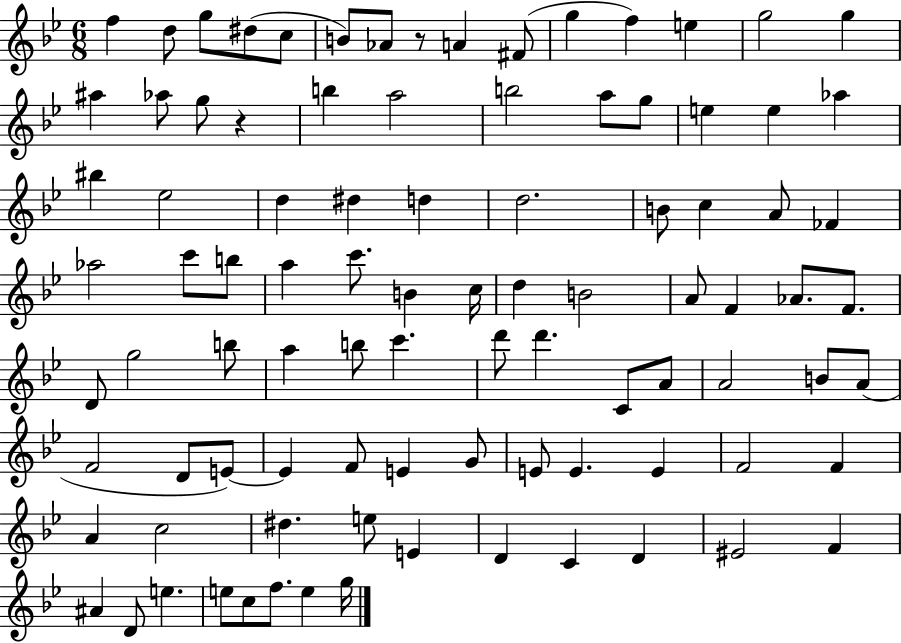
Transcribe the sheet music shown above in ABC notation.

X:1
T:
M:6/8
L:1/8
K:Bb
f2 d g (^d c | =B) _A z =A2 (^F | g2 f2) =e2 | g4 g2 |
^a2 _a g z2 | =b2 a4 | =b4 a g | =e2 =e2 _a2 |
^b2 e4 | d2 ^d2 =d2 | d6 | =B c2 A _F2 |
_a4 c' =b | a2 c'3/2 =B2 c/2 | d2 =B4 | A F2 _A3/2 F3/2 |
D g4 =b | a2 =b c'3 | d' d'3 C A | A4 =B (A |
F4 D =E-) | =E2 F =E2 G | =E =E3 =E2 | F4 F2 |
A2 c4 | ^d3 =e =E2 | D2 C2 D2 | ^E4 F2 |
^A2 D =e3 | =e c f3/2 =e2 g/2 |]